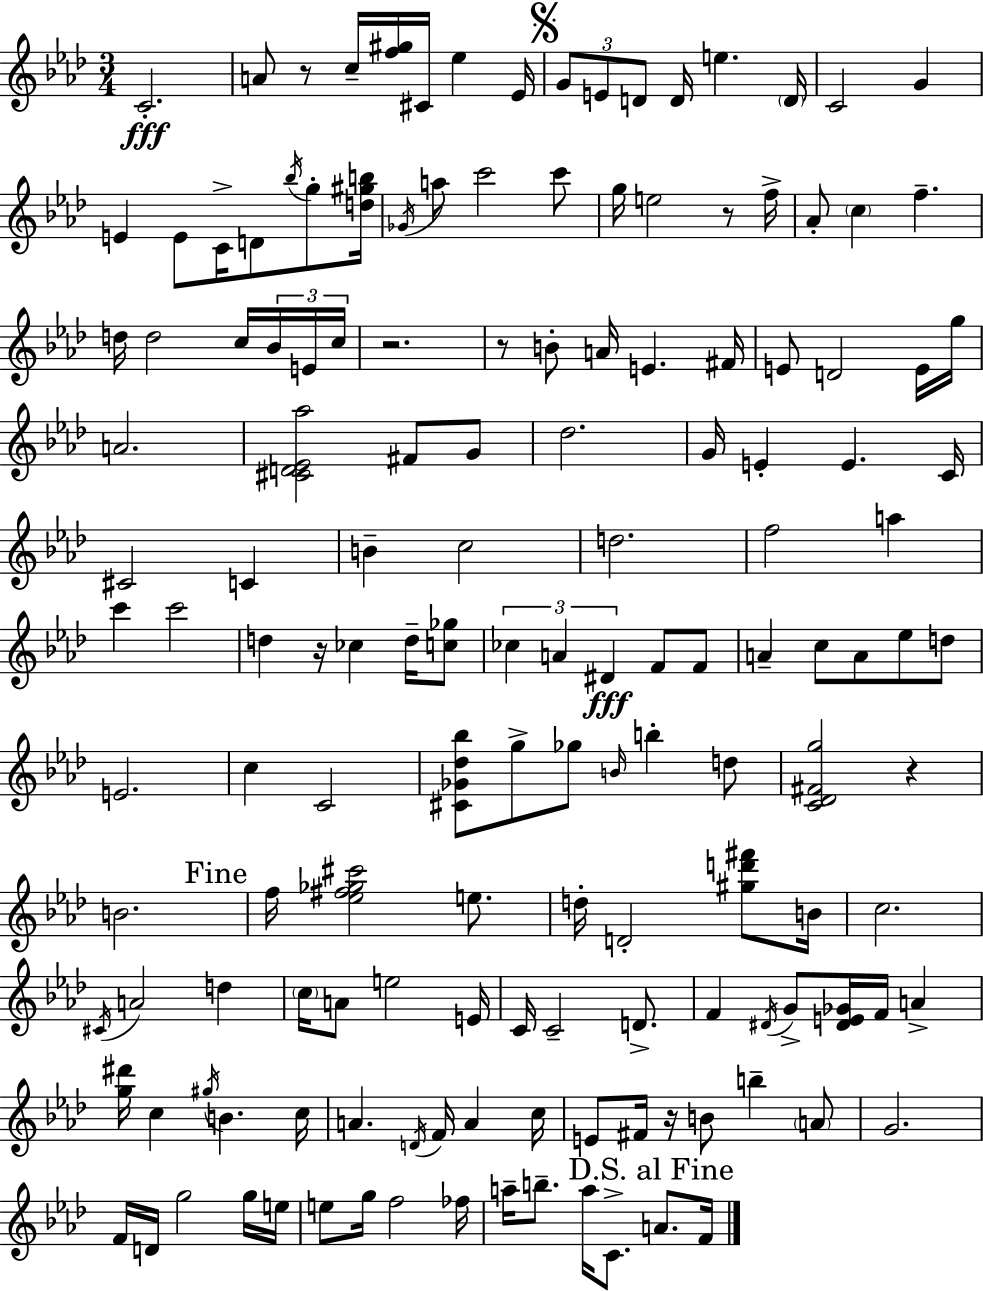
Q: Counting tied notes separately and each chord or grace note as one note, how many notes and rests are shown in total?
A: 151